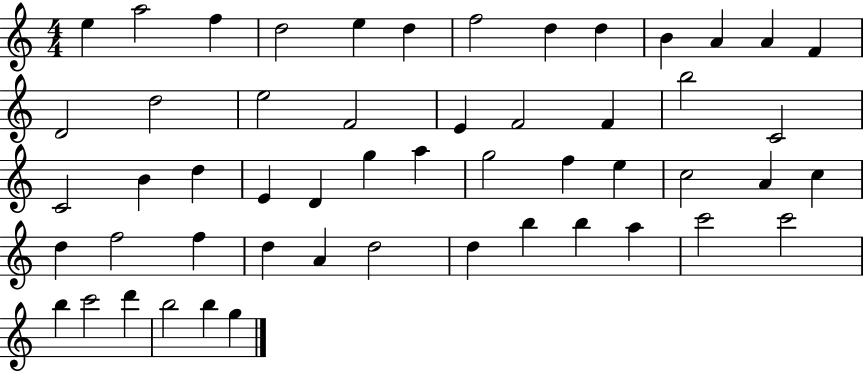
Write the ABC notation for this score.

X:1
T:
M:4/4
L:1/8
K:C
e2 a4 f2 | d4 e2 d2 | f4 d2 d2 | B2 A2 A2 F2 |
D4 d4 | e4 F4 | E2 F4 F2 | b4 C4 |
C4 B2 d2 | E2 D2 g2 a2 | g4 f2 e2 | c4 A2 c2 |
d2 f4 f2 | d2 A2 d4 | d2 b2 b2 a2 | c'4 c'4 |
b2 c'4 d'2 | b4 b2 g2 |]